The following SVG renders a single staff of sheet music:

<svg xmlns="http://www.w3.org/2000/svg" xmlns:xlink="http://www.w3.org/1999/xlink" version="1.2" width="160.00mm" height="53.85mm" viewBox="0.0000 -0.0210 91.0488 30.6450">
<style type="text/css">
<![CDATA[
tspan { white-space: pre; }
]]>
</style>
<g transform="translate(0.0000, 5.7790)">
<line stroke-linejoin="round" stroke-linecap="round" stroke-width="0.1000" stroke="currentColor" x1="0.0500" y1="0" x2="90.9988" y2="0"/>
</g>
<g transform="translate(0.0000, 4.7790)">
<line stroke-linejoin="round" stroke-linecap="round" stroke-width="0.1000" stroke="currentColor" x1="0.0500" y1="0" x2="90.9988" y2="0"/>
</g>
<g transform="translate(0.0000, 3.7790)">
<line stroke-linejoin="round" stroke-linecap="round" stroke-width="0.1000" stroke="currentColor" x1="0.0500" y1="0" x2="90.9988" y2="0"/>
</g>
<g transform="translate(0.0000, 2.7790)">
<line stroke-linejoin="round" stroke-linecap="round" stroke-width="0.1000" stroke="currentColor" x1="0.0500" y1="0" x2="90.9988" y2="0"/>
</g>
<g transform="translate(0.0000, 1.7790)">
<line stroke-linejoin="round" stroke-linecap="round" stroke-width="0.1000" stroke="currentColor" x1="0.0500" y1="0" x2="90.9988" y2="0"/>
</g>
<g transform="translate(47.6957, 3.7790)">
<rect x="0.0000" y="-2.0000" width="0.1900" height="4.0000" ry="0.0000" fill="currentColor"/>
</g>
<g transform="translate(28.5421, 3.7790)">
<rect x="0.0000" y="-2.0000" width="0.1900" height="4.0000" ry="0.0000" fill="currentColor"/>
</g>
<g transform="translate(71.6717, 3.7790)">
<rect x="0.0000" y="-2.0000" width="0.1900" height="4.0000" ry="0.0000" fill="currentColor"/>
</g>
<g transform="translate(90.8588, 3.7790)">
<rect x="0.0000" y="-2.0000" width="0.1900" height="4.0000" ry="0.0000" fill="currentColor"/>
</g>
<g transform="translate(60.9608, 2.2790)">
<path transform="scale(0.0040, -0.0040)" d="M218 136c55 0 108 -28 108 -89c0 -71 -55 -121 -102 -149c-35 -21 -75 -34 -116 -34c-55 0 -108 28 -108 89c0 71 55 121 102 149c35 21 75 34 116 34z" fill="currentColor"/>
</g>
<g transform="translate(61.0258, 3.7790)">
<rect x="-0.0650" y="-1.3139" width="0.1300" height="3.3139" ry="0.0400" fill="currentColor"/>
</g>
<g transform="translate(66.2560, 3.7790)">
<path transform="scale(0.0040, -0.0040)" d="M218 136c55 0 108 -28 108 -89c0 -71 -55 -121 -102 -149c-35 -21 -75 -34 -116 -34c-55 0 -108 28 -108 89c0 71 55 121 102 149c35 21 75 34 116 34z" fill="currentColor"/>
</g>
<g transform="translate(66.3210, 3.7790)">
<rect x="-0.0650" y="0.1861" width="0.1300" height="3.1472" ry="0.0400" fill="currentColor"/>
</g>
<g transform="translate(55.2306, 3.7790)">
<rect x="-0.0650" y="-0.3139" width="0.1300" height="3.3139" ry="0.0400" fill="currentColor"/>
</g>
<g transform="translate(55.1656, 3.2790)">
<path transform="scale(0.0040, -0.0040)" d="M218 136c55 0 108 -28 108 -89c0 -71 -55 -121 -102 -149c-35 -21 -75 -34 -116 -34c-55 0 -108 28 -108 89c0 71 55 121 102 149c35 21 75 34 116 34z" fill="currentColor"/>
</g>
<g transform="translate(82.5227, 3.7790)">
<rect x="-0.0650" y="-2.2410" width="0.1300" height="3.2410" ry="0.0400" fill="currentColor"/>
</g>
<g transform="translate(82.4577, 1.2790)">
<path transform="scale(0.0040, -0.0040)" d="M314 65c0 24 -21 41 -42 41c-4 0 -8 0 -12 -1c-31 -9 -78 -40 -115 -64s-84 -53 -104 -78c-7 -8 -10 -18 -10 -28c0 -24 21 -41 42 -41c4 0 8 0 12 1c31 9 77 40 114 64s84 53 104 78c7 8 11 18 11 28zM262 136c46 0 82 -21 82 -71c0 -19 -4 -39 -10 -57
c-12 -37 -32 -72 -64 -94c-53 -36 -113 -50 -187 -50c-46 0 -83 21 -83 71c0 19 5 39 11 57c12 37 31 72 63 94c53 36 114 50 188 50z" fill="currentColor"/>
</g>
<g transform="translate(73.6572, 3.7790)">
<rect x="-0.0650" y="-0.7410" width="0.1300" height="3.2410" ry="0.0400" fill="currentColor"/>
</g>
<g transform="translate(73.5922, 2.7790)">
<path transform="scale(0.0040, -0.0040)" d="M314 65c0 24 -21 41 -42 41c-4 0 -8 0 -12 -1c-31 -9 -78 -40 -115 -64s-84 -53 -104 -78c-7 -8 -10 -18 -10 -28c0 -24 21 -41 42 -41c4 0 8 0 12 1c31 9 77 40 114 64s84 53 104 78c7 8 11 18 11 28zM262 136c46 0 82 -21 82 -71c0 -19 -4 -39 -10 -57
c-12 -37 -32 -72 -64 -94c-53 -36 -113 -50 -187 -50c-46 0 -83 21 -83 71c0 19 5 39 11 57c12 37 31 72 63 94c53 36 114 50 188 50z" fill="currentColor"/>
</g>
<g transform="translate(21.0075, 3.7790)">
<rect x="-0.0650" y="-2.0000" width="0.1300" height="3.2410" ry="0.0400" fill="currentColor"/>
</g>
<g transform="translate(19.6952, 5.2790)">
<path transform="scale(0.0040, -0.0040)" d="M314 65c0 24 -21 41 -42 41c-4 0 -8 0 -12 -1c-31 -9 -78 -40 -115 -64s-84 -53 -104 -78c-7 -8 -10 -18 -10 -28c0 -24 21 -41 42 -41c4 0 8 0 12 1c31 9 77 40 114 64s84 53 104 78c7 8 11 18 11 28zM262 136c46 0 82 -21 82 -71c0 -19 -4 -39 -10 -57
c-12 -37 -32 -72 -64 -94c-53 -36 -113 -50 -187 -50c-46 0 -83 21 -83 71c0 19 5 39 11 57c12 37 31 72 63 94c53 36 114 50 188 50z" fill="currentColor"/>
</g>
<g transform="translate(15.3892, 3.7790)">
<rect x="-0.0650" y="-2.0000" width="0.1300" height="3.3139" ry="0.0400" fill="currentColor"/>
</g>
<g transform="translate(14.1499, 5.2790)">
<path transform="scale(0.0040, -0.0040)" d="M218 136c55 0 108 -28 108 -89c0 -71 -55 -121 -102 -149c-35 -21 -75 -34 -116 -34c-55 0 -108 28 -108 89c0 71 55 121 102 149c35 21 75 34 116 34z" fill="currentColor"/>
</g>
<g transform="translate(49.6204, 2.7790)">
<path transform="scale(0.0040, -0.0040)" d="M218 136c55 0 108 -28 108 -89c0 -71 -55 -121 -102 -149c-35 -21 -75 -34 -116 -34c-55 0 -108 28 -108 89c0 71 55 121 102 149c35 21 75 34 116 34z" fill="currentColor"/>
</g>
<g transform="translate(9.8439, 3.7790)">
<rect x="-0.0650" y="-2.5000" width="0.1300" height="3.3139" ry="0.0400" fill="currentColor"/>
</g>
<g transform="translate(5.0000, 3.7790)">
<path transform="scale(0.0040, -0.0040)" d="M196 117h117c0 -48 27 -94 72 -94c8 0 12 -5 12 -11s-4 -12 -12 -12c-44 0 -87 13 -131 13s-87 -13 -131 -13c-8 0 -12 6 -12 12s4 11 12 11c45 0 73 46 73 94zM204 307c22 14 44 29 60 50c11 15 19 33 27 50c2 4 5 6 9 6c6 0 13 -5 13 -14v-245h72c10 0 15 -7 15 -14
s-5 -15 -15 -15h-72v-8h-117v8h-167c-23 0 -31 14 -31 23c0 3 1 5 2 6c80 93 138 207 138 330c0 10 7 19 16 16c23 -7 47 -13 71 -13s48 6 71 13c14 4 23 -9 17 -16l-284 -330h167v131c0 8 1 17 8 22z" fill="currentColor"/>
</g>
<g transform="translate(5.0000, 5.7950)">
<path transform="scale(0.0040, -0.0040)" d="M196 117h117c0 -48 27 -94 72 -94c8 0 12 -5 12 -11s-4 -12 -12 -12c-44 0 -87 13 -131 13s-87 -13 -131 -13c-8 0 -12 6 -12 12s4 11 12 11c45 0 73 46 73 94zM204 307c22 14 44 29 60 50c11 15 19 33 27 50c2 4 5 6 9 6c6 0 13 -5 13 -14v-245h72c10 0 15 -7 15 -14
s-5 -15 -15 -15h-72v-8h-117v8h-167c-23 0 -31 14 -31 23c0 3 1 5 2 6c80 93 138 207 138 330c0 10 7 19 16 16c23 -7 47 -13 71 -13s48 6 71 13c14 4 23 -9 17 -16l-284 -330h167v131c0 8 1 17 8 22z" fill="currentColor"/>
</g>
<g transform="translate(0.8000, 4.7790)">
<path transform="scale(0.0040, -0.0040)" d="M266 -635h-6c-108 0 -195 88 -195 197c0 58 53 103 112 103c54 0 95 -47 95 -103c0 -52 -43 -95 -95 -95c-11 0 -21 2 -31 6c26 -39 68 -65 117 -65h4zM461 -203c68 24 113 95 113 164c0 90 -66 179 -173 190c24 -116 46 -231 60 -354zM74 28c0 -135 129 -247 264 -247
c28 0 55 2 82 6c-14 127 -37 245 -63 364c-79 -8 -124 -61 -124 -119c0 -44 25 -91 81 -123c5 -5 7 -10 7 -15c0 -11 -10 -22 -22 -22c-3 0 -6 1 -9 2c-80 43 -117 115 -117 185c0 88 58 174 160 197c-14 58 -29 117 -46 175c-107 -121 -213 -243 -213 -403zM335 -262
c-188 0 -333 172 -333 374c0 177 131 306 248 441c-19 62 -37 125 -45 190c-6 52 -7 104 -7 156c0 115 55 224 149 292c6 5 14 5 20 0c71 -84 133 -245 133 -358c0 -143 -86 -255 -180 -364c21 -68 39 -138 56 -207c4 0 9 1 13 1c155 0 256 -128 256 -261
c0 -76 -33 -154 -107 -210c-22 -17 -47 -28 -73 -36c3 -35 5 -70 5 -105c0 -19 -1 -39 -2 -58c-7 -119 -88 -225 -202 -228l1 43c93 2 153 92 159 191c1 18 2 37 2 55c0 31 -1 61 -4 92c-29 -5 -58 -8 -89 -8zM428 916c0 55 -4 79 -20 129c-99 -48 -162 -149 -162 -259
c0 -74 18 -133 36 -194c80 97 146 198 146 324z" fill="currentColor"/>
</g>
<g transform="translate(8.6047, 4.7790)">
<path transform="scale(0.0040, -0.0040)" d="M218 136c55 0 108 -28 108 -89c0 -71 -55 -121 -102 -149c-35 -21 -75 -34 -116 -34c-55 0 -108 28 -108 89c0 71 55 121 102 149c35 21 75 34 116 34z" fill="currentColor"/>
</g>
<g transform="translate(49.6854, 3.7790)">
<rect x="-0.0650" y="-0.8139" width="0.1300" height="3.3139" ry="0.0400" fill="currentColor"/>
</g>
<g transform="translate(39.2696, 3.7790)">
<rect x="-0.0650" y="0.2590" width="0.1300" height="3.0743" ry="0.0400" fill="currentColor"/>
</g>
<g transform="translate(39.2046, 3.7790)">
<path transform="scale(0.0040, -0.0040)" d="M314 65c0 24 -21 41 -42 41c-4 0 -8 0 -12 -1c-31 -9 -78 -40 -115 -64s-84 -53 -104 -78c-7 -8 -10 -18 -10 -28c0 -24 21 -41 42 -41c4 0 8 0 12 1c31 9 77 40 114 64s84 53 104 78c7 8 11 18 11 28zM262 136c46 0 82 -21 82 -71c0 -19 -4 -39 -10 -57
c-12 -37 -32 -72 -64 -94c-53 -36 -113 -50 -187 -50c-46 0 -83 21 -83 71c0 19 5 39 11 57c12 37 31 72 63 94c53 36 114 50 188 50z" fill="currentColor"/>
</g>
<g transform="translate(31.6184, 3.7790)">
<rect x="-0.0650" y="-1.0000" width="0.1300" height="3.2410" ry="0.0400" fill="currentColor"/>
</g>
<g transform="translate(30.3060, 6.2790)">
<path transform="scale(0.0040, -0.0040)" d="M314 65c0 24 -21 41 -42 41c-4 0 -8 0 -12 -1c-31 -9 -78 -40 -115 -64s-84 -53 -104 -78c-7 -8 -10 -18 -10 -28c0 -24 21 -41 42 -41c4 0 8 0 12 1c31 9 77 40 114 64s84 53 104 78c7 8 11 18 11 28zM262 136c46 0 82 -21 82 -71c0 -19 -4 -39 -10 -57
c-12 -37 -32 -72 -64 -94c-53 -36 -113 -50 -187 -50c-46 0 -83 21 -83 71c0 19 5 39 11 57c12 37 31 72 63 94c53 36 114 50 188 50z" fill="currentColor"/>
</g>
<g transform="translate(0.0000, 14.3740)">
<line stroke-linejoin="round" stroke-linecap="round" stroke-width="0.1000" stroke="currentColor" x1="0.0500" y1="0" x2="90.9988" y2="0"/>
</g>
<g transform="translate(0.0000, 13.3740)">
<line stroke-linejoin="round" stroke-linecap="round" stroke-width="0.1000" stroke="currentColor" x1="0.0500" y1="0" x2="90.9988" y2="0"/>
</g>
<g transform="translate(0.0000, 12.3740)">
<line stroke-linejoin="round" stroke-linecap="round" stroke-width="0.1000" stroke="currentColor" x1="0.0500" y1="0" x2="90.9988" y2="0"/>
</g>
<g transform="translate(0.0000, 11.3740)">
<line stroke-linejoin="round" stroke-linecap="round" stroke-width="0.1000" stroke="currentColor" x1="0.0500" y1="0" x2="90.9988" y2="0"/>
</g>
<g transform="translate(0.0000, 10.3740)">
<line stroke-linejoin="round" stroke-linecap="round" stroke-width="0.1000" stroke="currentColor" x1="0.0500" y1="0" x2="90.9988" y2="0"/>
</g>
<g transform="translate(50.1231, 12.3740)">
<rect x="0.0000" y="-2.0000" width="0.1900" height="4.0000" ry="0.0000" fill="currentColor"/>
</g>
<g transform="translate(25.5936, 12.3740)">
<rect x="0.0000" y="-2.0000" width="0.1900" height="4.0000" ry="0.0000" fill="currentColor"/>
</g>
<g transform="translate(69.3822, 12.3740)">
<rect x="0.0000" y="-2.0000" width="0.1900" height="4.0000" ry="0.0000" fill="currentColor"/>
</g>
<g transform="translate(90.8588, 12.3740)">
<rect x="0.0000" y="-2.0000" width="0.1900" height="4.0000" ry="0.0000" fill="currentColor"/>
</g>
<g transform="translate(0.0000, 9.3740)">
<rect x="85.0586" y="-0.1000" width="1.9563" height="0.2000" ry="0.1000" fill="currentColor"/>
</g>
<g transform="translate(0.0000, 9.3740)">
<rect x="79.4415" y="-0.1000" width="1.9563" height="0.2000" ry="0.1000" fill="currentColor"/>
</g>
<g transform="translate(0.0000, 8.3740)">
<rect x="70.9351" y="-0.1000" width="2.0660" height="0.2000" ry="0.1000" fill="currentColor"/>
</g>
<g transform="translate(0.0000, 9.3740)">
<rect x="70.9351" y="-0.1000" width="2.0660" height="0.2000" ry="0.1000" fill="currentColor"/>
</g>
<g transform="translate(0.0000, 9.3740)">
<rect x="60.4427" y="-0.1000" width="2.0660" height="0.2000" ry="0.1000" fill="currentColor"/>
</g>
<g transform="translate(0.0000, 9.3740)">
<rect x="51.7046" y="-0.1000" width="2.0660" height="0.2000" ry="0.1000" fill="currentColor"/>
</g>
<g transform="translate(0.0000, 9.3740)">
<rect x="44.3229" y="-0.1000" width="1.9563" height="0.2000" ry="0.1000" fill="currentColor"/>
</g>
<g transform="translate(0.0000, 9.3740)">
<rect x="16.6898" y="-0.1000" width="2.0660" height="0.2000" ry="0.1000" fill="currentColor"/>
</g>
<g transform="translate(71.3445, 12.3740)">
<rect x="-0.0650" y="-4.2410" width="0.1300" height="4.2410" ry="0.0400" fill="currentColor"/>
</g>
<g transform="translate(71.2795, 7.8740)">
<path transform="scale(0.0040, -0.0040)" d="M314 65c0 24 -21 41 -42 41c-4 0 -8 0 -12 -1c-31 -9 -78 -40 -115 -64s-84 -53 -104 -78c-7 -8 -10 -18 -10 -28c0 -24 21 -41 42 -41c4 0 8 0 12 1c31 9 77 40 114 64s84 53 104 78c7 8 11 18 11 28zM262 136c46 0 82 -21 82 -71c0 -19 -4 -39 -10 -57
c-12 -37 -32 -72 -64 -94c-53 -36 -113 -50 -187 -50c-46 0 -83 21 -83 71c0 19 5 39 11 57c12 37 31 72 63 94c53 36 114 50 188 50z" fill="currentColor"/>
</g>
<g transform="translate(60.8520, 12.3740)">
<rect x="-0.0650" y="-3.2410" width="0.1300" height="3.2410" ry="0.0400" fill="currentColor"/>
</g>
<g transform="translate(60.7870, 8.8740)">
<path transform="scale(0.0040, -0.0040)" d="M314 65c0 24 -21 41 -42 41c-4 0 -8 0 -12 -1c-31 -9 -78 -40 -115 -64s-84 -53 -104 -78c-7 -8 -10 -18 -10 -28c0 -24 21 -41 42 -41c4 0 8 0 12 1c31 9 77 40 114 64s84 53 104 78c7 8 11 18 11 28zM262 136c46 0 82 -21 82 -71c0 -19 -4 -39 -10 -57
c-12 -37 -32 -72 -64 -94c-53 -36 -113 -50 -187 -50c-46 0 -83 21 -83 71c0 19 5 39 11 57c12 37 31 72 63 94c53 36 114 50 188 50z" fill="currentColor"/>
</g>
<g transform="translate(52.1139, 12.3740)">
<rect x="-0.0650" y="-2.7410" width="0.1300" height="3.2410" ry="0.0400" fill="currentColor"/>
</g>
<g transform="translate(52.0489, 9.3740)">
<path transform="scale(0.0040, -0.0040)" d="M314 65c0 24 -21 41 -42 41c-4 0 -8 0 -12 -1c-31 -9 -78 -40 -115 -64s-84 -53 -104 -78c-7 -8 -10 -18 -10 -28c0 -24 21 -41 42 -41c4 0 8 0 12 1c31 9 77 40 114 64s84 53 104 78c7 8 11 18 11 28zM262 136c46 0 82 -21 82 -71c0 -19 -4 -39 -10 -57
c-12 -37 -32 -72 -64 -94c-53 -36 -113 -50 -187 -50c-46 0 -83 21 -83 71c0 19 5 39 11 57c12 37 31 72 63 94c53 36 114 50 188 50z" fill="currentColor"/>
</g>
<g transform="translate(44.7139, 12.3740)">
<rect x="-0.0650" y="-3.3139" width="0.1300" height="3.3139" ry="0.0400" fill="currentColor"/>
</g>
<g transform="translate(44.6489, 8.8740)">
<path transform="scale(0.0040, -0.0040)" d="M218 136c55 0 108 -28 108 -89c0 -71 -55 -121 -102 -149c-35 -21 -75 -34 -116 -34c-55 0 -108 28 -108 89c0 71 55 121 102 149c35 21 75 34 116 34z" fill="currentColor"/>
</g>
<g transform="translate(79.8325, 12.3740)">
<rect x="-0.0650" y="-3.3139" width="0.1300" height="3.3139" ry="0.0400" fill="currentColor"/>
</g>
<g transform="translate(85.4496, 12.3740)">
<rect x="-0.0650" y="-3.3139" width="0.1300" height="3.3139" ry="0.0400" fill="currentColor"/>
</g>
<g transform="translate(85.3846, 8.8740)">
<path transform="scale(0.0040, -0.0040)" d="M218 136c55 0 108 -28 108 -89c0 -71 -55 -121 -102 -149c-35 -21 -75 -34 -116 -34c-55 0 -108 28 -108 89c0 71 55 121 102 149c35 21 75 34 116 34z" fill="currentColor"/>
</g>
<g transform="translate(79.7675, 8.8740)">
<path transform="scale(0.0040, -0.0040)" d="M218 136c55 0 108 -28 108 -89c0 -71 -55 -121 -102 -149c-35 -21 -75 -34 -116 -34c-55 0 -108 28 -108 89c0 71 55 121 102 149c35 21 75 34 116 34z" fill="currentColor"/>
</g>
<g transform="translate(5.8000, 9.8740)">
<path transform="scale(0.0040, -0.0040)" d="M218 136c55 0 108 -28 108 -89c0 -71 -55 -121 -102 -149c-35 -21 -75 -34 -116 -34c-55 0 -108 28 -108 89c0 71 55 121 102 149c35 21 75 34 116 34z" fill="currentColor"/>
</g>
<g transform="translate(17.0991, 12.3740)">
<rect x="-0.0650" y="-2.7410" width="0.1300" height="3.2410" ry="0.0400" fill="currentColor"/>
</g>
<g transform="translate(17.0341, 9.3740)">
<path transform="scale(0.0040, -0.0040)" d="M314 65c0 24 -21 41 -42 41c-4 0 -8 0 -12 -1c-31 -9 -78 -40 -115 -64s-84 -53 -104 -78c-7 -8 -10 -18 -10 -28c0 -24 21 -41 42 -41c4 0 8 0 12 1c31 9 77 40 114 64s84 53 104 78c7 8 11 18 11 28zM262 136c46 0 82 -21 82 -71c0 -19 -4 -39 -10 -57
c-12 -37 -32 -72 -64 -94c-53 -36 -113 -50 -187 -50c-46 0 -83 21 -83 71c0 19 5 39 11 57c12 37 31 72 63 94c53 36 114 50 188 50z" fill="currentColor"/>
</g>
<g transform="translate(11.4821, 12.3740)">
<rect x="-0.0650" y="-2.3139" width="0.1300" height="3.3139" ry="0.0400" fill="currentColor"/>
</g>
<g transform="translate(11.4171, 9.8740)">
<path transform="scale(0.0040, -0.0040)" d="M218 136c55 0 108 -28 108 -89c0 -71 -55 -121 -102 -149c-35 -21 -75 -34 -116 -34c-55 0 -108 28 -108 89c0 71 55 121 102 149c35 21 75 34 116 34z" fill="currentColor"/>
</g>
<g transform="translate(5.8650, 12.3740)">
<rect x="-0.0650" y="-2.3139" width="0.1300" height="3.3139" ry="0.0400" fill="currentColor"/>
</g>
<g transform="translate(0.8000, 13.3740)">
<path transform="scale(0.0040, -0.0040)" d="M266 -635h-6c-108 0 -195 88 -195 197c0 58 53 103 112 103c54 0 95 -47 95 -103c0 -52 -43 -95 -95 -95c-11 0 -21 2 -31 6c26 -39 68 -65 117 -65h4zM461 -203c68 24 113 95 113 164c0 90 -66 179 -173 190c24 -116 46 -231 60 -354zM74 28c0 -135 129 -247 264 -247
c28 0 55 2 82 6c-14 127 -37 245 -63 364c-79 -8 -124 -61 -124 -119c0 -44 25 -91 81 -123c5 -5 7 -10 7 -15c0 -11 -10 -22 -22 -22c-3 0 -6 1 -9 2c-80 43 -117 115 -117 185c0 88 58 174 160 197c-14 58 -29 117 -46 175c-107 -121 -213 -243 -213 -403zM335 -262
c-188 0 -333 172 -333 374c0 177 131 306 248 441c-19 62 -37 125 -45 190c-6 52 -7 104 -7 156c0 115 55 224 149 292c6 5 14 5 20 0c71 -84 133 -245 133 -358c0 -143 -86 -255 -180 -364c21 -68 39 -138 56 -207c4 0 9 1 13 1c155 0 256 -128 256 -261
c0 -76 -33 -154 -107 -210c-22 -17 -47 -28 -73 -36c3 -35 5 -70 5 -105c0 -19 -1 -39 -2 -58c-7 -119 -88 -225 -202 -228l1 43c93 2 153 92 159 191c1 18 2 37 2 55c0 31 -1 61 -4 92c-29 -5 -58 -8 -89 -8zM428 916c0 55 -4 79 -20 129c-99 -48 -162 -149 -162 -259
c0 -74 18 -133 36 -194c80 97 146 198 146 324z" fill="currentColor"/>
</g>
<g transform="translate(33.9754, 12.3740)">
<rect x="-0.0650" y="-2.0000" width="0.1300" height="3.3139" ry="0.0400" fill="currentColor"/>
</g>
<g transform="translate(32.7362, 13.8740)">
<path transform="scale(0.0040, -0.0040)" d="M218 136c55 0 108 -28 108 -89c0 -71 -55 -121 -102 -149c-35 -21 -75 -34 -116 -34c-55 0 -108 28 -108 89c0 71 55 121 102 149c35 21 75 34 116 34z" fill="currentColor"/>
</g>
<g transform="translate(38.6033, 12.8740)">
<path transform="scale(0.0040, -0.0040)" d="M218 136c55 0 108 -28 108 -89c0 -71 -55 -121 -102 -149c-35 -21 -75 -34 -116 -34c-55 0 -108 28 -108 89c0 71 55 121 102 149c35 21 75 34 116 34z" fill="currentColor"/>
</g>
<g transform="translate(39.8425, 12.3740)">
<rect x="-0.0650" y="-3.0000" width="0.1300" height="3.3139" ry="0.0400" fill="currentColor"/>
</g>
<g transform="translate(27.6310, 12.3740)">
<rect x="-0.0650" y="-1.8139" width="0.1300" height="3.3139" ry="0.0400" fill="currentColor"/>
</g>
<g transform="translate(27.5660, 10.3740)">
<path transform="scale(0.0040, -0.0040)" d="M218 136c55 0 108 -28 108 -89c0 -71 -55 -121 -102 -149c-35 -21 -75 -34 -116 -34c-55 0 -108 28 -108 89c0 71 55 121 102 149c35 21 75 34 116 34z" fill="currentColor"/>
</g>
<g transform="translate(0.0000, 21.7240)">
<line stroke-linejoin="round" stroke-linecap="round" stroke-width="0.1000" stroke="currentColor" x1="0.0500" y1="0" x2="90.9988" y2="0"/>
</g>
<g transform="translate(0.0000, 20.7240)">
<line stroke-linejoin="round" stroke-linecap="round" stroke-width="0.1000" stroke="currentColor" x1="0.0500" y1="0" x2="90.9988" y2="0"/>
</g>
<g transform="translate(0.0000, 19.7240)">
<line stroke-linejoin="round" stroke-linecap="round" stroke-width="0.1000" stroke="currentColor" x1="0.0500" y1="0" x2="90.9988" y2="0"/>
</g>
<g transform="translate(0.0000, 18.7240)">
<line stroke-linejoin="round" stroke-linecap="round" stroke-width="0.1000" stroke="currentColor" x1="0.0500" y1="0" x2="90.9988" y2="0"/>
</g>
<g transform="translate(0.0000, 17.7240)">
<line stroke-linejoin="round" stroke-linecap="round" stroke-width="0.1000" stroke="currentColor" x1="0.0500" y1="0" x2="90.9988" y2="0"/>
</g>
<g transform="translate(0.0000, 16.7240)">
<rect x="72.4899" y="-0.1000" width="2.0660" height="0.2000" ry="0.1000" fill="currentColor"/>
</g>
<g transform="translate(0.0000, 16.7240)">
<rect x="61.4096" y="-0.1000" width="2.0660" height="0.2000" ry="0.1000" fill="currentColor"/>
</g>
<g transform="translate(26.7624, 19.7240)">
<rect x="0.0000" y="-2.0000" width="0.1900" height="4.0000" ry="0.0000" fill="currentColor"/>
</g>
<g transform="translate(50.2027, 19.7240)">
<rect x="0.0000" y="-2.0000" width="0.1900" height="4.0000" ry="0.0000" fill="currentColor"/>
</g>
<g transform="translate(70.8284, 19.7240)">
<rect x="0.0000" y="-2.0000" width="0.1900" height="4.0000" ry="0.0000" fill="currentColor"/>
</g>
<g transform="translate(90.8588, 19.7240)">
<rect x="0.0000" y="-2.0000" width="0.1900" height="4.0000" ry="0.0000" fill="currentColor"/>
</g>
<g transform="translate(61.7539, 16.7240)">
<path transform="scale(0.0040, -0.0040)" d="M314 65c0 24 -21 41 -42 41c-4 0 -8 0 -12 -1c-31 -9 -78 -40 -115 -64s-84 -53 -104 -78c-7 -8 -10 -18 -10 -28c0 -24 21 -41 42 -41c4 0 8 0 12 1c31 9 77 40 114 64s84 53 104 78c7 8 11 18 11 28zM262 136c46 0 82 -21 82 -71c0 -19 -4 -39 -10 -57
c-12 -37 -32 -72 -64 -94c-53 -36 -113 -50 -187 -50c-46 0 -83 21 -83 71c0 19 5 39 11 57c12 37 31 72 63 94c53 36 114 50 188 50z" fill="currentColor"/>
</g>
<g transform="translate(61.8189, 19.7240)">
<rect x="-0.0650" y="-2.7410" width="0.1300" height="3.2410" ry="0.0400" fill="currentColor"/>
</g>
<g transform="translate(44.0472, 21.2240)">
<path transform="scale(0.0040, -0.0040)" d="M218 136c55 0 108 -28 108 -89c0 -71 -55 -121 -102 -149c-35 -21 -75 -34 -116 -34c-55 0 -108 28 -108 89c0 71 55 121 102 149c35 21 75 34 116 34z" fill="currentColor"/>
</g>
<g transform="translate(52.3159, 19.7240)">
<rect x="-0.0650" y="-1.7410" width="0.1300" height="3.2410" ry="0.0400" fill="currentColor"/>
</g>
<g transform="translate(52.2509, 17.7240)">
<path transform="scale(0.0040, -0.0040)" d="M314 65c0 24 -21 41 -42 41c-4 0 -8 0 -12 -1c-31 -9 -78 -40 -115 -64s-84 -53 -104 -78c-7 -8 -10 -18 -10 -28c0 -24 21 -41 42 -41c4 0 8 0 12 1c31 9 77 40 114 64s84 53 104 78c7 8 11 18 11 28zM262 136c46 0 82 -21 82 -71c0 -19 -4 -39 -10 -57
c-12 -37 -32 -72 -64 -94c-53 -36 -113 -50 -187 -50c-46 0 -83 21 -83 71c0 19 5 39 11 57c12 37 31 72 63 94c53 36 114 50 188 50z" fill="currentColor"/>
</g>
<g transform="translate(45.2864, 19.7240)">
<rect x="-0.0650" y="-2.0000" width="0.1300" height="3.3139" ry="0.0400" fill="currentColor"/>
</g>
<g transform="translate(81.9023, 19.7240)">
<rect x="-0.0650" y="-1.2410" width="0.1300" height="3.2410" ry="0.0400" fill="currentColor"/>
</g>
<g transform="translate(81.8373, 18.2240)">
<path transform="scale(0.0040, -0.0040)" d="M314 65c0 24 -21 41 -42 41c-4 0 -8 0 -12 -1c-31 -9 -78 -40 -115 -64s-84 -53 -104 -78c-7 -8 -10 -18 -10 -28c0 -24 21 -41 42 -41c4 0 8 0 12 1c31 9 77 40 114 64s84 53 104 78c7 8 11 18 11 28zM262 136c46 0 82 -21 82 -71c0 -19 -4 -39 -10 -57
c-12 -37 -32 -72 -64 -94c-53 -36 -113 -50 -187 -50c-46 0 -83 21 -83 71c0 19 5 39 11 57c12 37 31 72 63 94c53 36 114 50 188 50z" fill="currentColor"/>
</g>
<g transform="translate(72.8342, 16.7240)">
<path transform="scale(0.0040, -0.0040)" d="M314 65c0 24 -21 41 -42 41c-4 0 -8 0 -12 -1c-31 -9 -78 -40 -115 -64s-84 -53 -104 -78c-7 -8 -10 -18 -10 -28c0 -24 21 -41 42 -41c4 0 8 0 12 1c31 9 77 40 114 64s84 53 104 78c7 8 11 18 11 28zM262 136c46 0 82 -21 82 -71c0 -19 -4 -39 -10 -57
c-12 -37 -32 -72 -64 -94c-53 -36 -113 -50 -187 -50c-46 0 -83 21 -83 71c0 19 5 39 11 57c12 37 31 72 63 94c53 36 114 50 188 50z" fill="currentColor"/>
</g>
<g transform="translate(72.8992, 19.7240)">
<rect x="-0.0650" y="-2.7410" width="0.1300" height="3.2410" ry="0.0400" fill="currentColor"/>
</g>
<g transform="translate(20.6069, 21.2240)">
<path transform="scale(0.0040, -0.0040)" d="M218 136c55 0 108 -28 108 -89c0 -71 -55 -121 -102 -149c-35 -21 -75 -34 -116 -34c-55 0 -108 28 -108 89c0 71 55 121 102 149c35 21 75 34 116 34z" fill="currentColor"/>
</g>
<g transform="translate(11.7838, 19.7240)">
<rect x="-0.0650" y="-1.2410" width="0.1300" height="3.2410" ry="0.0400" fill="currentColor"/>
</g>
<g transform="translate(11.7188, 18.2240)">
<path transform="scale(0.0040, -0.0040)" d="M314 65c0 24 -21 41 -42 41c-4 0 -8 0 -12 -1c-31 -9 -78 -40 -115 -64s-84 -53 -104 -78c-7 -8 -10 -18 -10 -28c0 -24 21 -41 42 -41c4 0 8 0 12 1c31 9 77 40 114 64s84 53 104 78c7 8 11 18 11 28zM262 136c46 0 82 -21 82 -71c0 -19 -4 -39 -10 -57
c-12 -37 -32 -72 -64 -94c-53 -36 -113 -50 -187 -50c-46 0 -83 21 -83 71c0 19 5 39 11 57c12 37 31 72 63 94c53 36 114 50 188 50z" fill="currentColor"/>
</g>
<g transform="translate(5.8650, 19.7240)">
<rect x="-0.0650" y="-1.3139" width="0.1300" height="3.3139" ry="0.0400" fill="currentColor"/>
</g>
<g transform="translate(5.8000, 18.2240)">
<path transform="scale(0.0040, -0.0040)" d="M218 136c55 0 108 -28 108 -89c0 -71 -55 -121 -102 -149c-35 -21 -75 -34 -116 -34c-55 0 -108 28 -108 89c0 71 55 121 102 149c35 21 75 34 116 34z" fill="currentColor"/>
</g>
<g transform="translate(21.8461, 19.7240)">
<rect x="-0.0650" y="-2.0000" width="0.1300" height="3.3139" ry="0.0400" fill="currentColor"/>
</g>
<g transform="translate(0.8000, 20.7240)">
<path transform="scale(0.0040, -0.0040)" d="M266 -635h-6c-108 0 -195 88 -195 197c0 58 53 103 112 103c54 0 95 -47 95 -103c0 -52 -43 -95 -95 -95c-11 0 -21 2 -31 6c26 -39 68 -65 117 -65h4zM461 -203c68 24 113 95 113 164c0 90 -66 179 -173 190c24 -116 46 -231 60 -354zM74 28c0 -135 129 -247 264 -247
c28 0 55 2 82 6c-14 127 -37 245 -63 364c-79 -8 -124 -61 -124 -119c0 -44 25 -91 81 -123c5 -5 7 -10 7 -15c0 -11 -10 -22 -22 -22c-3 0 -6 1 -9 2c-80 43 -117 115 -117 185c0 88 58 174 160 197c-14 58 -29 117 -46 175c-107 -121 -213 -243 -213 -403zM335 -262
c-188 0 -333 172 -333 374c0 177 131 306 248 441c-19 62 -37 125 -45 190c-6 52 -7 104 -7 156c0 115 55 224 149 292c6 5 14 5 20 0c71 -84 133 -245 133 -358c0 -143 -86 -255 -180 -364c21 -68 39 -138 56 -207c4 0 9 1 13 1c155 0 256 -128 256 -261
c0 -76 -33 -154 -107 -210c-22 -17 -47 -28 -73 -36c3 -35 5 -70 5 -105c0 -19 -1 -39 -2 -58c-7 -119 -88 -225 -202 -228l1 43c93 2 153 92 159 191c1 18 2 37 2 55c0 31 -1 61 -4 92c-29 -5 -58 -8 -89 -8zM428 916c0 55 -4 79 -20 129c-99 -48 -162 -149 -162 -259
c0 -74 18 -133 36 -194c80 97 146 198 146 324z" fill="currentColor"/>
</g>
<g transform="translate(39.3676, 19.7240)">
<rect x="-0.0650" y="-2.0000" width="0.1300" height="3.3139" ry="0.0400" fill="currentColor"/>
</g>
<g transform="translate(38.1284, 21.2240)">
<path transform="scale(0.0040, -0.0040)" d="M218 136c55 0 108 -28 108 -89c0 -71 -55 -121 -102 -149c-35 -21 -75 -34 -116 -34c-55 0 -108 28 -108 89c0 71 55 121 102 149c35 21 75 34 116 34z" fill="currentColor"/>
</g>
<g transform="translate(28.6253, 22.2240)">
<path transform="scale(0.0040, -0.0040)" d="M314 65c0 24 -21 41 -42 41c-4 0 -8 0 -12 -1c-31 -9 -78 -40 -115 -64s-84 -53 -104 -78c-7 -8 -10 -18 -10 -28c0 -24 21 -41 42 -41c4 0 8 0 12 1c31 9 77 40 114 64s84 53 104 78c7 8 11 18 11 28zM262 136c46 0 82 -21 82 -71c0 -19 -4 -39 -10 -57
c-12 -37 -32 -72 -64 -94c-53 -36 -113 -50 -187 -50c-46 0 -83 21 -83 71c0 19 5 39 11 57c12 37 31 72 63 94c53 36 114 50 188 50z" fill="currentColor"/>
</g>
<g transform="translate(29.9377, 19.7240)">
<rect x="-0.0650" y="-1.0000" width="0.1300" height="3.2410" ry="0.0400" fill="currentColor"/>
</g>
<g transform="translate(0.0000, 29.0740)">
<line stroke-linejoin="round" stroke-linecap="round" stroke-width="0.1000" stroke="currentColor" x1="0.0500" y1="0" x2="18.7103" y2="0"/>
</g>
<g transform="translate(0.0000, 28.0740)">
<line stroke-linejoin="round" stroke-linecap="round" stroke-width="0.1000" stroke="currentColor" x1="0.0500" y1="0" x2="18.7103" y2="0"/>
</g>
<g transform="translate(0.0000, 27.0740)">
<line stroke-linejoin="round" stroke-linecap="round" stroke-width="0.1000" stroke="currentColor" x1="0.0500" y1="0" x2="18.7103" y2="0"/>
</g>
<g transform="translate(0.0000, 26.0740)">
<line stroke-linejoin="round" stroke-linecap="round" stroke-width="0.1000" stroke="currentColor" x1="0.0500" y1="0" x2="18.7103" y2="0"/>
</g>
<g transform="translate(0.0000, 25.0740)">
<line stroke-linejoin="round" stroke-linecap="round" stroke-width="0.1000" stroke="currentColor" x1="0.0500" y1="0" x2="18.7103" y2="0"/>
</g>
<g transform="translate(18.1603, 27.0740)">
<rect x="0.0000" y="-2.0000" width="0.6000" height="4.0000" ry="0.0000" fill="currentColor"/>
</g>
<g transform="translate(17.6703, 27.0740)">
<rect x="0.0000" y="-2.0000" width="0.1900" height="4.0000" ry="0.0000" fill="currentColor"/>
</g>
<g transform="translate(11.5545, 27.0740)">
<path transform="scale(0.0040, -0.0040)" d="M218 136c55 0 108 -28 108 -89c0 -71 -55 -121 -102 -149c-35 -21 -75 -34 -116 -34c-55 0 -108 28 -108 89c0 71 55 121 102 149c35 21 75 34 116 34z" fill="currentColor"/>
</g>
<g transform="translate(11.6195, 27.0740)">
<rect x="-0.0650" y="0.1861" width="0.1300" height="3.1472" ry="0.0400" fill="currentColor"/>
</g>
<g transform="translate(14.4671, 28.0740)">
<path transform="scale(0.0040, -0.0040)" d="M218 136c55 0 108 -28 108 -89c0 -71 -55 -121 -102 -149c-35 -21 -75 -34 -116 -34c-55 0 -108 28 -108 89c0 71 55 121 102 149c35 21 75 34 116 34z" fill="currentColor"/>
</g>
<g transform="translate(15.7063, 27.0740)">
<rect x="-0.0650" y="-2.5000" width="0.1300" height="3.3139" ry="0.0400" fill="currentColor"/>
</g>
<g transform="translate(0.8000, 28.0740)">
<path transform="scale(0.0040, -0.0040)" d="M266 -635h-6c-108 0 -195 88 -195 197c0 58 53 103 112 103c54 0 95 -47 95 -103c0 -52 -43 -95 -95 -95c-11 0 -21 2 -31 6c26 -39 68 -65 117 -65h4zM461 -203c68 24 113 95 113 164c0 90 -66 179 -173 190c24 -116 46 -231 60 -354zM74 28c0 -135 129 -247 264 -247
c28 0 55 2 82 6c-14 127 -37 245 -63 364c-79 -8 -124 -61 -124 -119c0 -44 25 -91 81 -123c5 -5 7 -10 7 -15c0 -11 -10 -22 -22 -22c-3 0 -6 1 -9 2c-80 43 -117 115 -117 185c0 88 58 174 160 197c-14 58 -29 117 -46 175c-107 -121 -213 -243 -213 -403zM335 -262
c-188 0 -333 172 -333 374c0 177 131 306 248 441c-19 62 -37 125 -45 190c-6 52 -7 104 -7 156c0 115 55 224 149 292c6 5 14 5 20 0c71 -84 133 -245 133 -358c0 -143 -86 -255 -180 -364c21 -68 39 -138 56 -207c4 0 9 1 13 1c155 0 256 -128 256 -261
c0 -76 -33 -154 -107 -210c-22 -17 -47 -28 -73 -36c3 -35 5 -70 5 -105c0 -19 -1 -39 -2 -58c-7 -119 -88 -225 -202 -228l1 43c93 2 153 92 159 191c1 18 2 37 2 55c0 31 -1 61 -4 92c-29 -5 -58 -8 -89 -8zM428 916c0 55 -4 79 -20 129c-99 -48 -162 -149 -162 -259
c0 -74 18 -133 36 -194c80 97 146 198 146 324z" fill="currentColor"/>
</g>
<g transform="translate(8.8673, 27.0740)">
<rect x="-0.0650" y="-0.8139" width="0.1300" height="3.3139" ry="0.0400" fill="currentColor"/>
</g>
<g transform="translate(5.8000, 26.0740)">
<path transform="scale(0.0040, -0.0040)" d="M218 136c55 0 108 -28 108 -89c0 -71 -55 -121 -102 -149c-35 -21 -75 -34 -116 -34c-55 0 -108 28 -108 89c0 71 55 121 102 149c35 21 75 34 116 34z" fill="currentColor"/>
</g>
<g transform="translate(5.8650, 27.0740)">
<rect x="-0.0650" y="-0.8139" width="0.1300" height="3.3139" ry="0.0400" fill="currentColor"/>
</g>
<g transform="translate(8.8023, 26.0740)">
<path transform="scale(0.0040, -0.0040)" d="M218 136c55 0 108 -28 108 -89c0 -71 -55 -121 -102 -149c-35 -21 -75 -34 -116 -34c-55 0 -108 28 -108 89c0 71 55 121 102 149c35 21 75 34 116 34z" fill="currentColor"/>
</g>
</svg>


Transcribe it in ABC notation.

X:1
T:
M:4/4
L:1/8
K:C
G2 F2 F4 | D4 B4 | d2 c2 e2 B2 | d4 g4 |
g2 g2 a4 | f2 F2 A2 b2 | a4 b4 | d'4 b2 b2 |
e2 e4 F2 | D4 F2 F2 | f4 a4 | a4 e4 |
d2 d2 B2 G2 |]